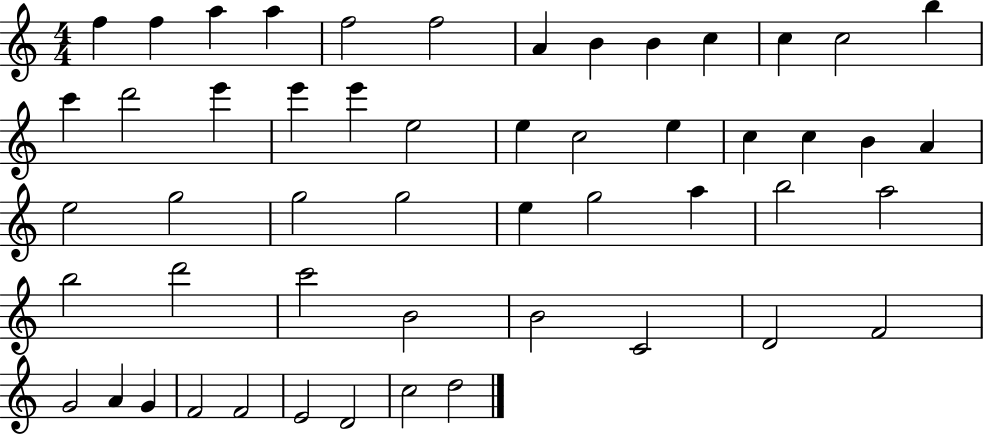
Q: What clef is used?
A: treble